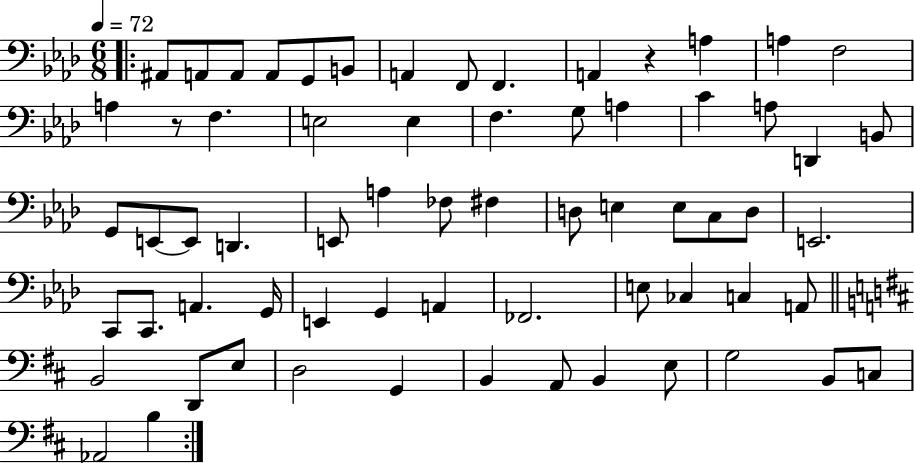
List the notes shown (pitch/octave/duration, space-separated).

A#2/e A2/e A2/e A2/e G2/e B2/e A2/q F2/e F2/q. A2/q R/q A3/q A3/q F3/h A3/q R/e F3/q. E3/h E3/q F3/q. G3/e A3/q C4/q A3/e D2/q B2/e G2/e E2/e E2/e D2/q. E2/e A3/q Fb3/e F#3/q D3/e E3/q E3/e C3/e D3/e E2/h. C2/e C2/e. A2/q. G2/s E2/q G2/q A2/q Fb2/h. E3/e Cb3/q C3/q A2/e B2/h D2/e E3/e D3/h G2/q B2/q A2/e B2/q E3/e G3/h B2/e C3/e Ab2/h B3/q